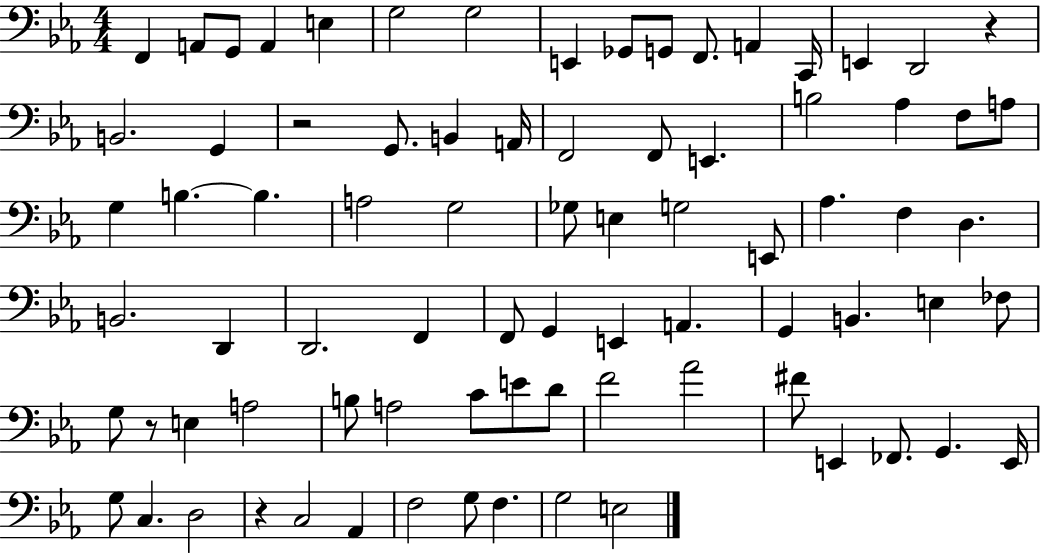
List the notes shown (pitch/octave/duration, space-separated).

F2/q A2/e G2/e A2/q E3/q G3/h G3/h E2/q Gb2/e G2/e F2/e. A2/q C2/s E2/q D2/h R/q B2/h. G2/q R/h G2/e. B2/q A2/s F2/h F2/e E2/q. B3/h Ab3/q F3/e A3/e G3/q B3/q. B3/q. A3/h G3/h Gb3/e E3/q G3/h E2/e Ab3/q. F3/q D3/q. B2/h. D2/q D2/h. F2/q F2/e G2/q E2/q A2/q. G2/q B2/q. E3/q Fb3/e G3/e R/e E3/q A3/h B3/e A3/h C4/e E4/e D4/e F4/h Ab4/h F#4/e E2/q Fb2/e. G2/q. E2/s G3/e C3/q. D3/h R/q C3/h Ab2/q F3/h G3/e F3/q. G3/h E3/h